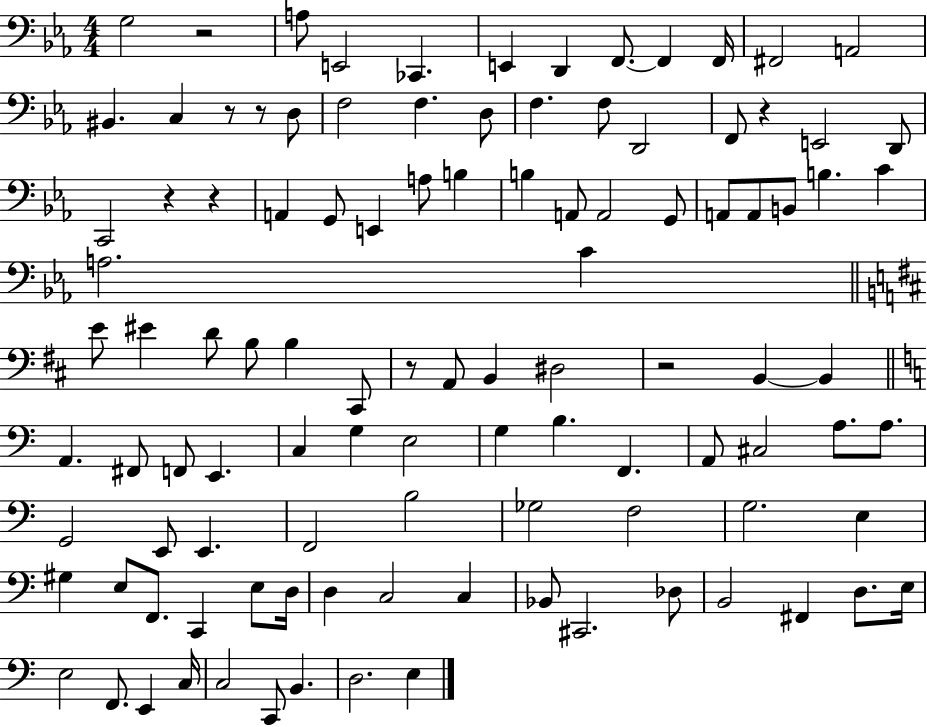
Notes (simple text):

G3/h R/h A3/e E2/h Cb2/q. E2/q D2/q F2/e. F2/q F2/s F#2/h A2/h B#2/q. C3/q R/e R/e D3/e F3/h F3/q. D3/e F3/q. F3/e D2/h F2/e R/q E2/h D2/e C2/h R/q R/q A2/q G2/e E2/q A3/e B3/q B3/q A2/e A2/h G2/e A2/e A2/e B2/e B3/q. C4/q A3/h. C4/q E4/e E#4/q D4/e B3/e B3/q C#2/e R/e A2/e B2/q D#3/h R/h B2/q B2/q A2/q. F#2/e F2/e E2/q. C3/q G3/q E3/h G3/q B3/q. F2/q. A2/e C#3/h A3/e. A3/e. G2/h E2/e E2/q. F2/h B3/h Gb3/h F3/h G3/h. E3/q G#3/q E3/e F2/e. C2/q E3/e D3/s D3/q C3/h C3/q Bb2/e C#2/h. Db3/e B2/h F#2/q D3/e. E3/s E3/h F2/e. E2/q C3/s C3/h C2/e B2/q. D3/h. E3/q